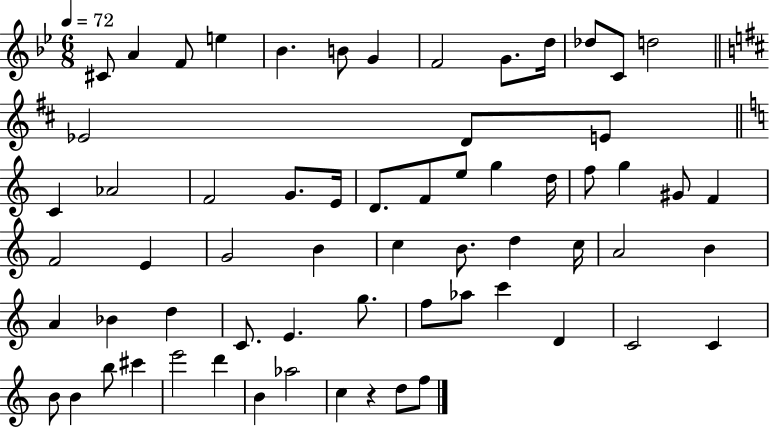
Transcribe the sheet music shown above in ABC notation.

X:1
T:
M:6/8
L:1/8
Q:1/4=72
K:Bb
^C A2 F =e2 | B3 =B G2 | F4 G3/2 d/2 | _d C =d4 ||
K:Bm
_E4 D =E ||
K:C
C2 _A4 | F4 G3/2 E/2 | D3/2 F e g2 d/2 | f g2 ^G F2 |
F4 E2 | G4 B2 | c2 B3/2 d2 c/2 | A4 B2 |
A2 _B2 d2 | C3/2 E3 g3/2 | f _a c'2 D2 | C4 C2 |
B B2 b ^c'2 | e'4 d'2 | B2 _a4 | c2 z2 d f |]